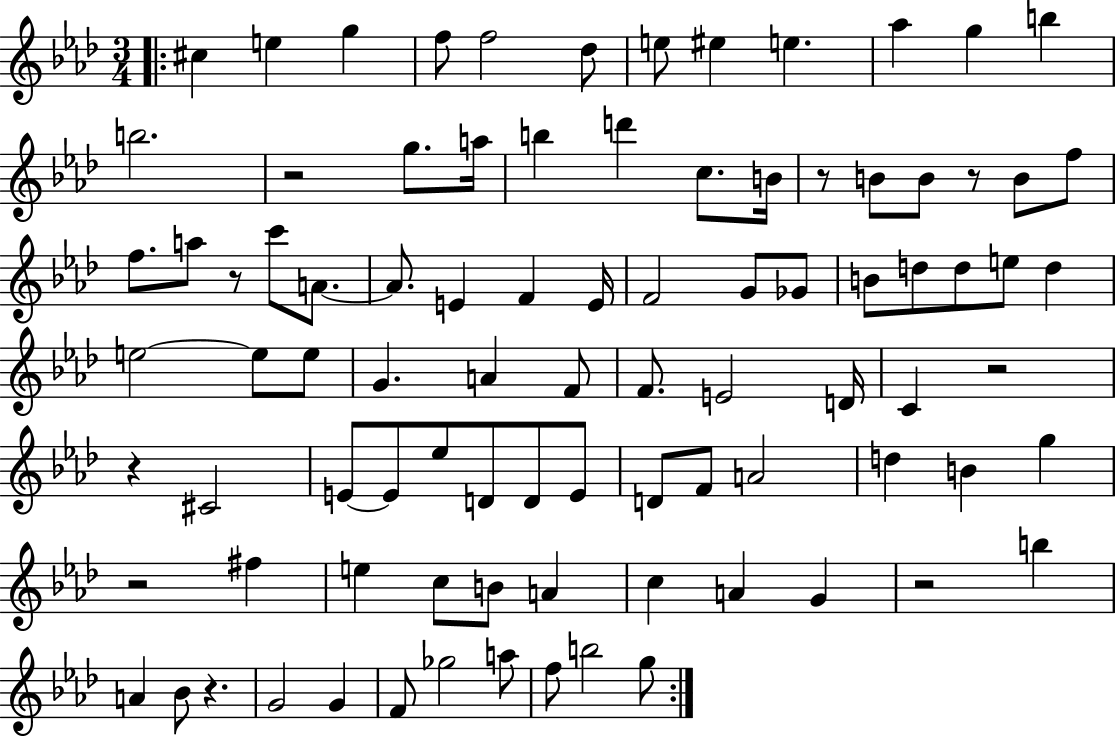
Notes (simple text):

C#5/q E5/q G5/q F5/e F5/h Db5/e E5/e E#5/q E5/q. Ab5/q G5/q B5/q B5/h. R/h G5/e. A5/s B5/q D6/q C5/e. B4/s R/e B4/e B4/e R/e B4/e F5/e F5/e. A5/e R/e C6/e A4/e. A4/e. E4/q F4/q E4/s F4/h G4/e Gb4/e B4/e D5/e D5/e E5/e D5/q E5/h E5/e E5/e G4/q. A4/q F4/e F4/e. E4/h D4/s C4/q R/h R/q C#4/h E4/e E4/e Eb5/e D4/e D4/e E4/e D4/e F4/e A4/h D5/q B4/q G5/q R/h F#5/q E5/q C5/e B4/e A4/q C5/q A4/q G4/q R/h B5/q A4/q Bb4/e R/q. G4/h G4/q F4/e Gb5/h A5/e F5/e B5/h G5/e